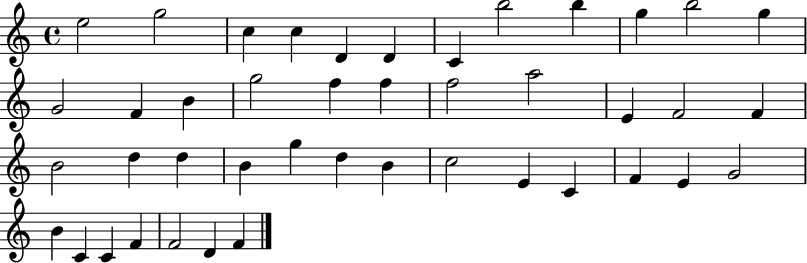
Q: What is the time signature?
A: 4/4